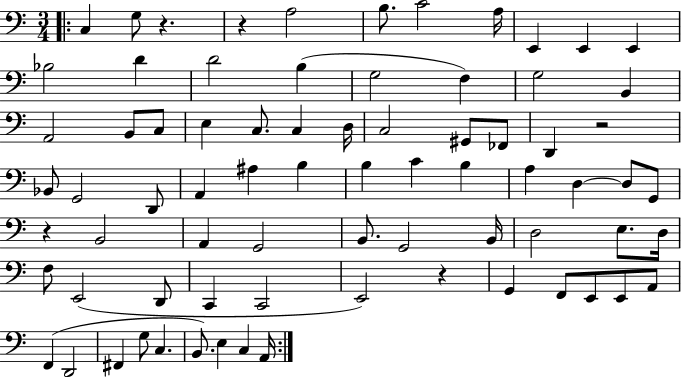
{
  \clef bass
  \numericTimeSignature
  \time 3/4
  \key c \major
  \repeat volta 2 { \bar ".|:" c4 g8 r4. | r4 a2 | b8. c'2 a16 | e,4 e,4 e,4 | \break bes2 d'4 | d'2 b4( | g2 f4) | g2 b,4 | \break a,2 b,8 c8 | e4 c8. c4 d16 | c2 gis,8 fes,8 | d,4 r2 | \break bes,8 g,2 d,8 | a,4 ais4 b4 | b4 c'4 b4 | a4 d4~ d8 g,8 | \break r4 b,2 | a,4 g,2 | b,8. g,2 b,16 | d2 e8. d16 | \break f8 e,2( d,8 | c,4 c,2 | e,2) r4 | g,4 f,8 e,8 e,8 a,8 | \break f,4( d,2 | fis,4 g8 c4. | b,8.) e4 c4 a,16 | }
}